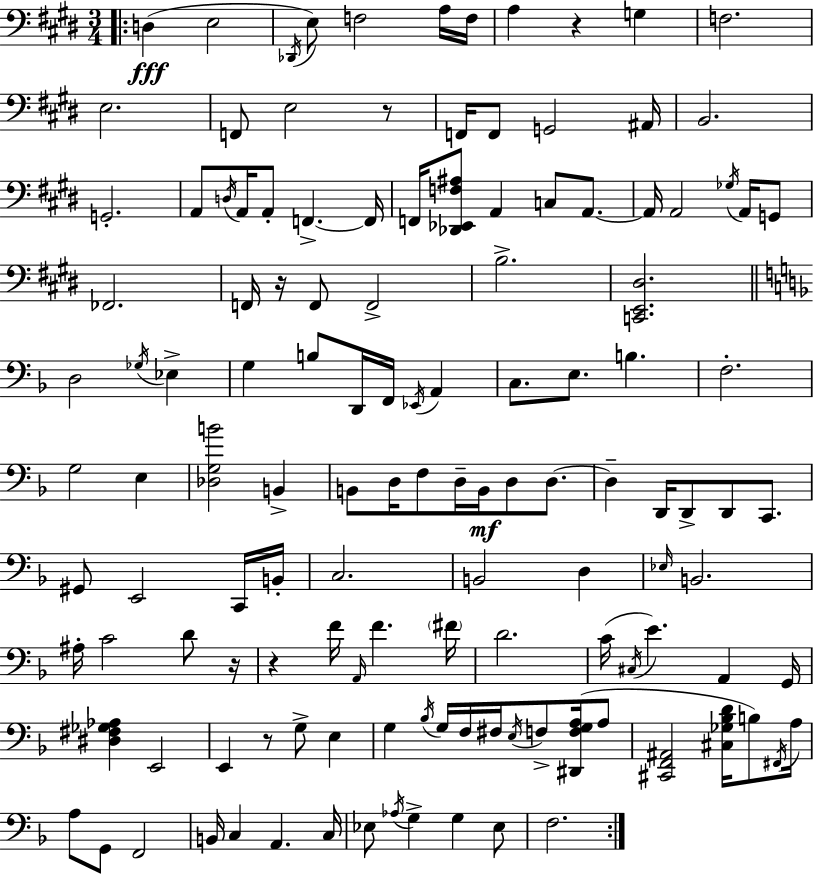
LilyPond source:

{
  \clef bass
  \numericTimeSignature
  \time 3/4
  \key e \major
  \repeat volta 2 { \bar ".|:" d4(\fff e2 | \acciaccatura { des,16 }) e8 f2 a16 f16 | a4 r4 g4 | f2. | \break e2. | f,8 e2 r8 | f,16 f,8 g,2 ais,16 | b,2. | \break g,2.-. | a,8 \acciaccatura { d16 } a,16 a,8-. f,4.->~ f,16 | f,16 <des, ees, f ais>8 a,4 c8 a,8.~ | a,16 a,2 \acciaccatura { ges16 } a,16 g,8 | \break fes,2. | f,16 r16 f,8 f,2-> | b2.-> | <c, e, dis>2. | \break \bar "||" \break \key d \minor d2 \acciaccatura { ges16 } ees4-> | g4 b8 d,16 f,16 \acciaccatura { ees,16 } a,4 | c8. e8. b4. | f2.-. | \break g2 e4 | <des g b'>2 b,4-> | b,8 d16 f8 d16-- b,16\mf d8 d8.~ | d4-- d,16 d,8-> d,8 c,8. | \break gis,8 e,2 c,16 b,16-. | c2. | b,2 d4 | \grace { ees16 } b,2. | \break ais16-. c'2 d'8 r16 | r4 f'16 \grace { a,16 } f'4. \parenthesize fis'16 | d'2. | c'16( \acciaccatura { cis16 } e'4.) a,4 g,16 | \break <dis fis ges aes>4 e,2 | e,4 r8 g8-> e4 | g4 \acciaccatura { bes16 } g16 f16 fis16 \acciaccatura { e16 } f8-> <dis, f g a>16( a8 | <cis, f, ais,>2 <cis ges bes d'>16 b8) \acciaccatura { fis,16 } a16 | \break a8 g,8 f,2 | b,16 c4 a,4. c16 | ees8 \acciaccatura { aes16 } g4-> g4 ees8 | f2. | \break }
}